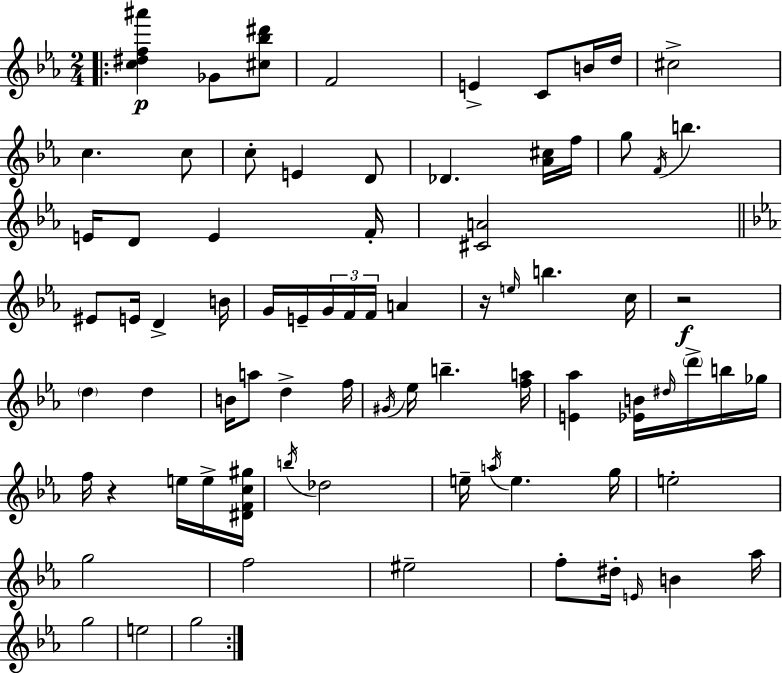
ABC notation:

X:1
T:
M:2/4
L:1/8
K:Eb
|: !p![c^df^a']2 _G [^cb^d'] | F4 | !accent!=E2 C =B/2 d/2 | !accent!^c4 |
c3 c | .c =E2 D | _D3 [A^c]/2 f/2 | g {/F/2} =b3 |
=E/2 D =E2 .F/2 | [^C=A]4 ||
K:Cm
^E =E/2 !accent!D2 =B/2 | G/2 !tenuto!=E/2 (3G/2 F/2 F/2 =A2 | z/2 {=e/2} =b3 c/2 | !f!z4 |
d2 d2 | =B/2 =a !accent!d2 f/2 | {/^G/2} e/2 !tenuto!=b3 [f=a]/2 | [=Ea]2 [_E=B]/2 {^d/2} !accent!=d'/2 =b/2 _g/2 |
f/2 z2 =e/2 !accent!=e/2 [^DFc^g]/2 | {/=b/2} _d4 | !tenuto!=e/2 {/=a/2} =e3 g/2 | .=e4 |
g4 | f4 | !tenuto!^e4 | .f .^d/2 {=E/2} =B2 a/2 |
g4 | =e4 | g4 :|